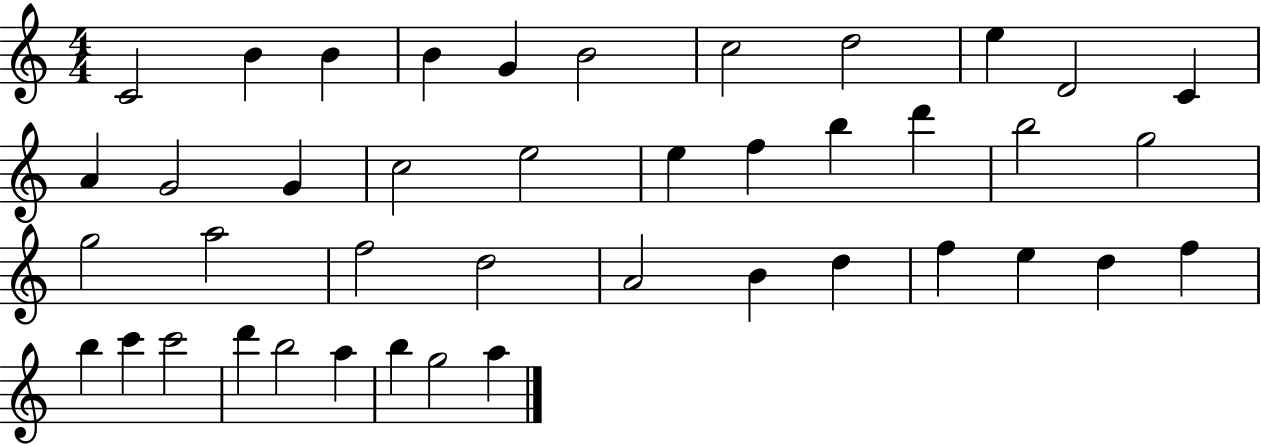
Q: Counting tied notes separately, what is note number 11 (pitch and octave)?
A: C4